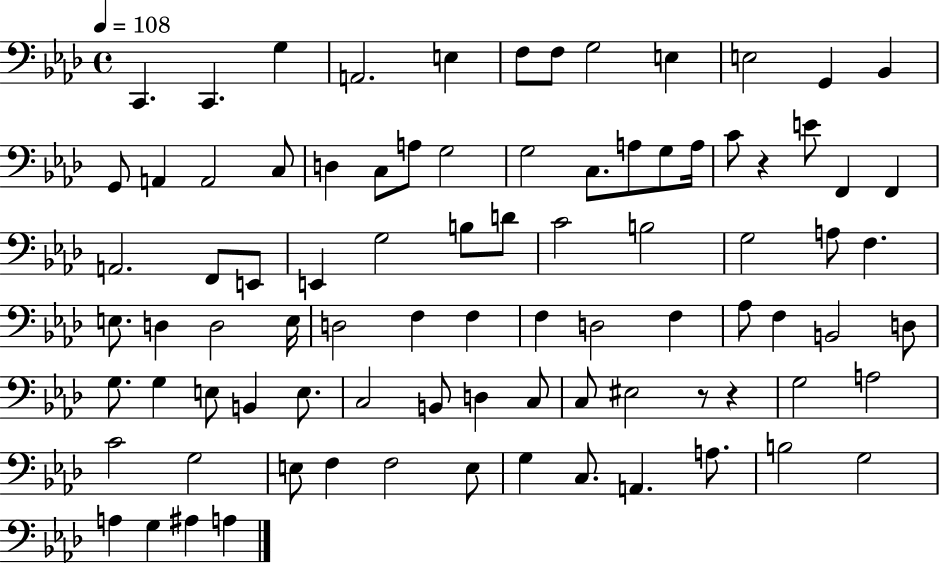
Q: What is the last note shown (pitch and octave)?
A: A3